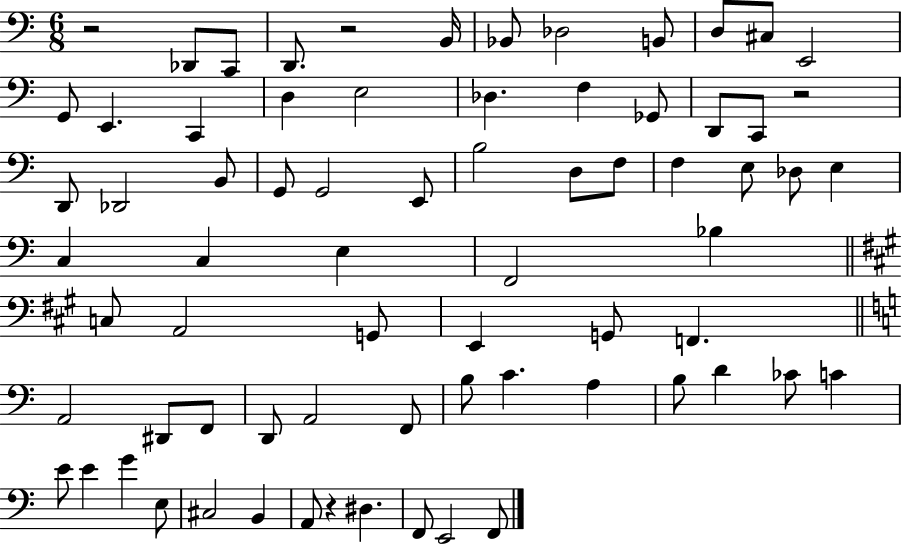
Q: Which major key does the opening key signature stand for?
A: C major